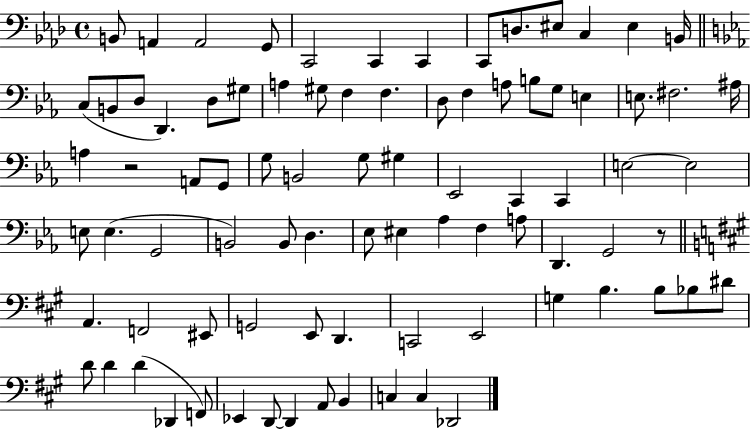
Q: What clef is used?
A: bass